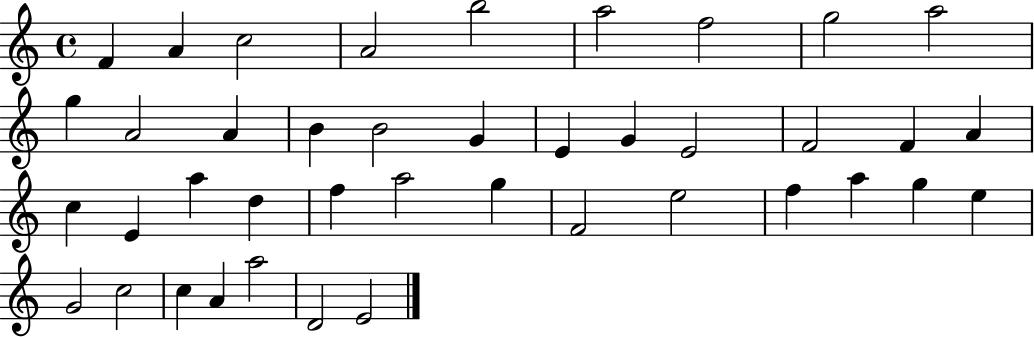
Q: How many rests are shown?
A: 0